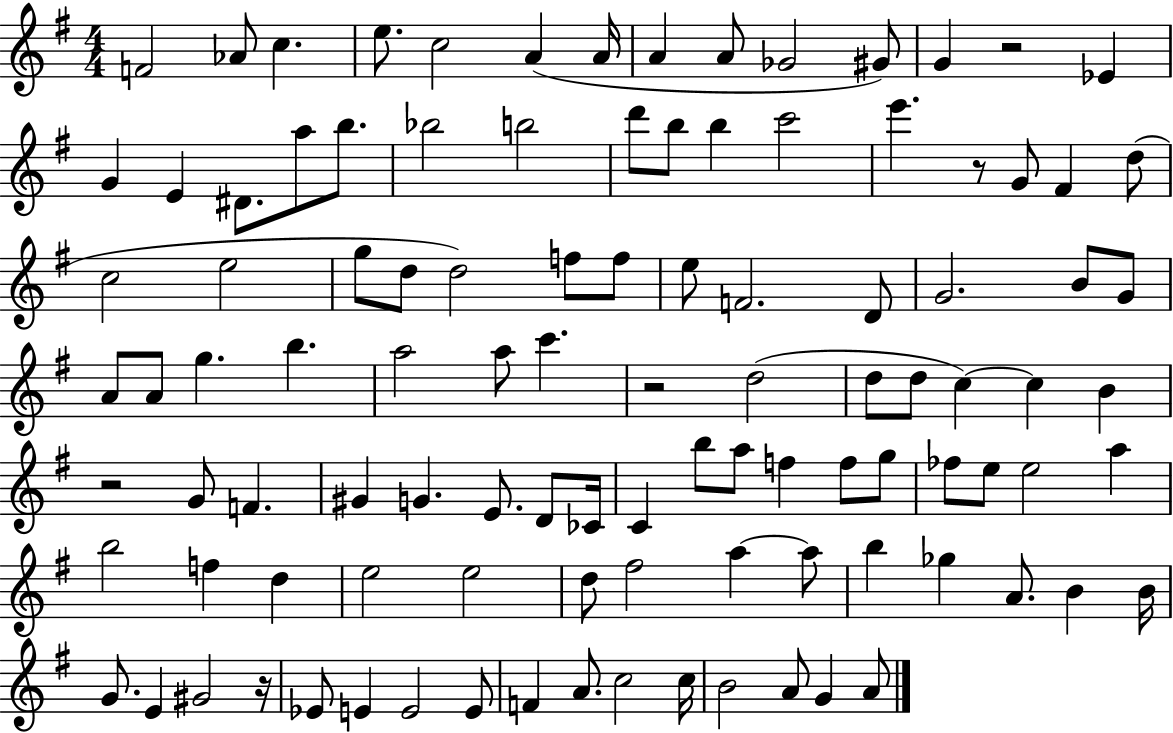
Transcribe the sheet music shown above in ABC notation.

X:1
T:
M:4/4
L:1/8
K:G
=F4 _A c3 | e3/2 c4 (A2 A/2 | A2 A _G4 ^G) | G2 z4 _E2 |
G2 E2 ^D3/2 a b3/2 | _b4 =b4 | d' b b2 c'4 | e'3 z G F2 (d |
c4 e4 | g d d4) =f =f | e =F6 D | G6 B G |
A A g3 b3 | a4 a c'3 | z4 (d4 | d d c2-) c2 B2 |
z4 G =F3 | ^G2 =G3 E3/2 D _C/2 | C2 b a =f2 =f g | _f e e4 a2 |
b4 =f2 d2 | e4 e4 | d f4 a2- a | b2 _g2 A3/2 B2 B/2 |
G3/2 E2 ^G4 z/2 | _E =E2 =E4 =E | =F2 A3/2 c4 c/2 | B4 A G2 A |]